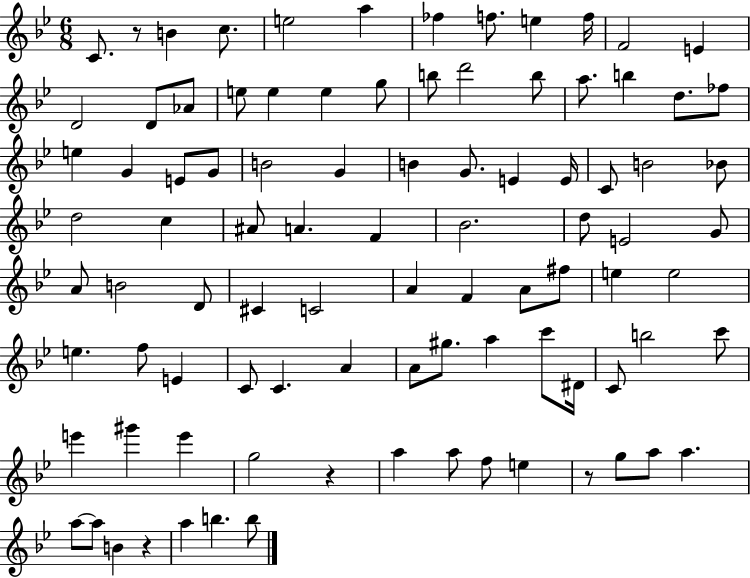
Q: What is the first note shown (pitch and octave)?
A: C4